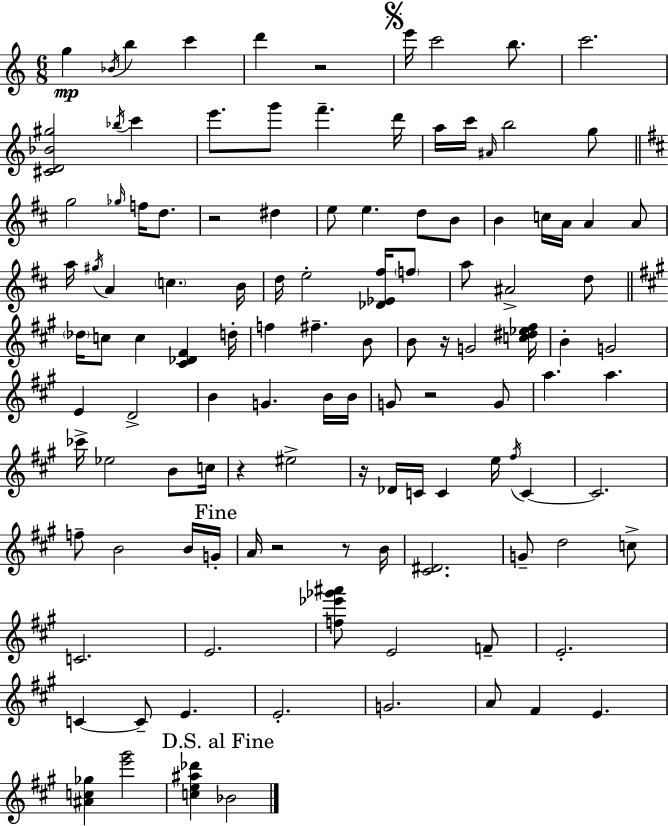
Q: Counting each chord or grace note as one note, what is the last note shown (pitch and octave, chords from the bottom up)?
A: Bb4